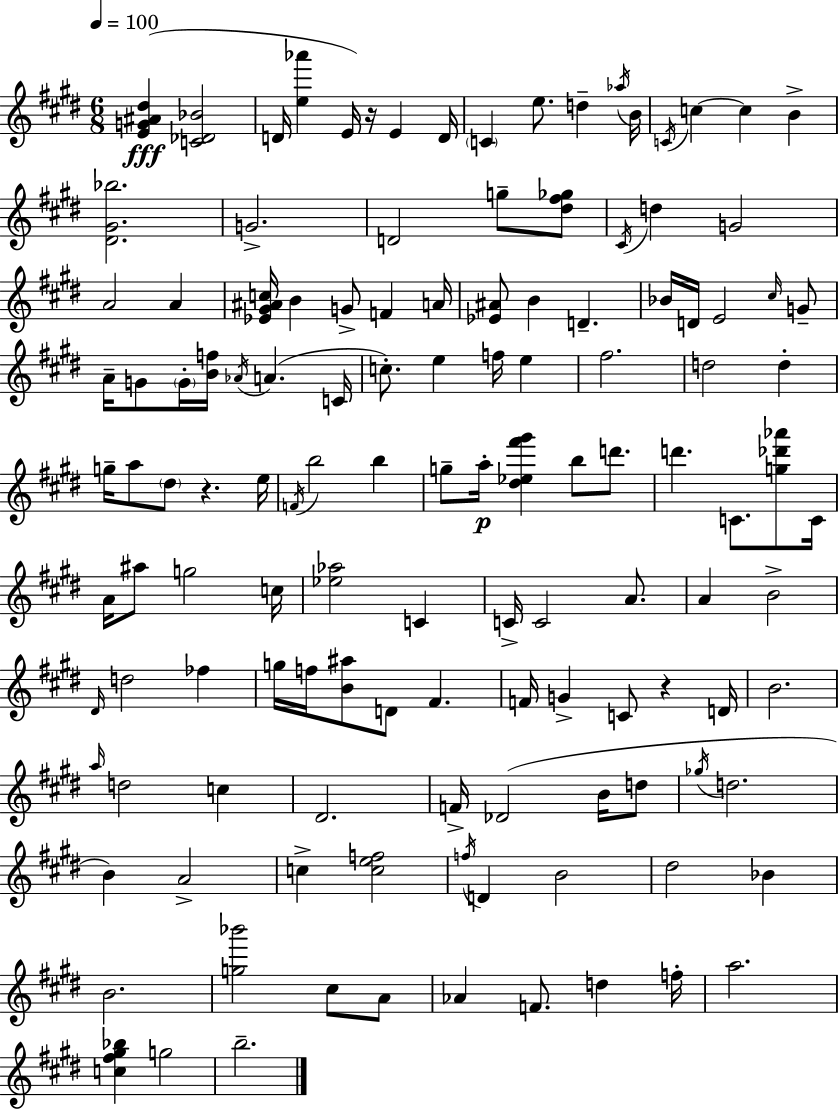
[E4,G4,A#4,D#5]/q [C4,Db4,Bb4]/h D4/s [E5,Ab6]/q E4/s R/s E4/q D4/s C4/q E5/e. D5/q {Ab5/s} B4/s {C4/s} C5/q C5/q B4/q [D#4,G#4,Bb5]/h. G4/h. D4/h G5/e [D#5,F#5,Gb5]/e {C#4/s} D5/q G4/h A4/h A4/q [Eb4,G#4,A#4,C5]/s B4/q G4/e F4/q A4/s [Eb4,A#4]/e B4/q D4/q. Bb4/s D4/s E4/h {C#5/s} G4/e A4/s G4/e G4/s [B4,F5]/s {Ab4/s} A4/q. C4/s C5/e. E5/q F5/s E5/q F#5/h. D5/h D5/q G5/s A5/e D#5/e R/q. E5/s {F4/s} B5/h B5/q G5/e A5/s [D#5,Eb5,F#6,G#6]/q B5/e D6/e. D6/q. C4/e. [G5,Db6,Ab6]/e C4/s A4/s A#5/e G5/h C5/s [Eb5,Ab5]/h C4/q C4/s C4/h A4/e. A4/q B4/h {D#4/s} D5/h Fb5/q G5/s F5/s [B4,A#5]/e D4/e F#4/q. F4/s G4/q C4/e R/q D4/s B4/h. {A5/s} D5/h C5/q D#4/h. F4/s Db4/h B4/s D5/e {Gb5/s} D5/h. B4/q A4/h C5/q [C5,E5,F5]/h {F5/s} D4/q B4/h D#5/h Bb4/q B4/h. [G5,Bb6]/h C#5/e A4/e Ab4/q F4/e. D5/q F5/s A5/h. [C5,F#5,G#5,Bb5]/q G5/h B5/h.